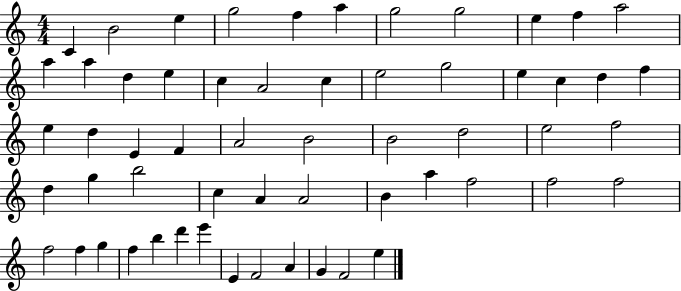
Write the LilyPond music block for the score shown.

{
  \clef treble
  \numericTimeSignature
  \time 4/4
  \key c \major
  c'4 b'2 e''4 | g''2 f''4 a''4 | g''2 g''2 | e''4 f''4 a''2 | \break a''4 a''4 d''4 e''4 | c''4 a'2 c''4 | e''2 g''2 | e''4 c''4 d''4 f''4 | \break e''4 d''4 e'4 f'4 | a'2 b'2 | b'2 d''2 | e''2 f''2 | \break d''4 g''4 b''2 | c''4 a'4 a'2 | b'4 a''4 f''2 | f''2 f''2 | \break f''2 f''4 g''4 | f''4 b''4 d'''4 e'''4 | e'4 f'2 a'4 | g'4 f'2 e''4 | \break \bar "|."
}